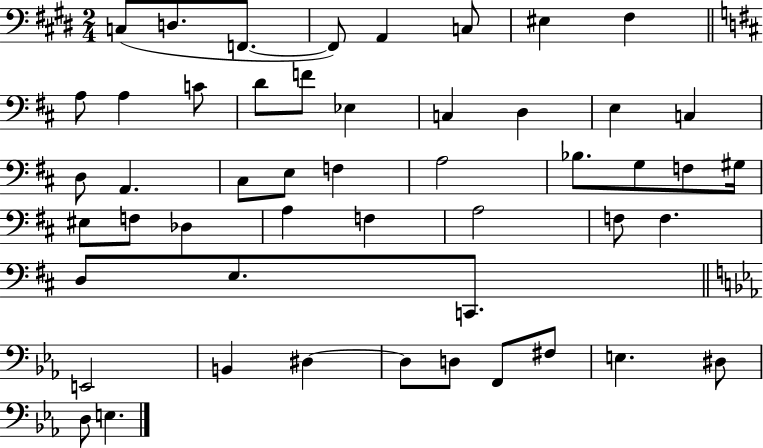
{
  \clef bass
  \numericTimeSignature
  \time 2/4
  \key e \major
  c8( d8. f,8.~ | f,8) a,4 c8 | eis4 fis4 | \bar "||" \break \key d \major a8 a4 c'8 | d'8 f'8 ees4 | c4 d4 | e4 c4 | \break d8 a,4. | cis8 e8 f4 | a2 | bes8. g8 f8 gis16 | \break eis8 f8 des4 | a4 f4 | a2 | f8 f4. | \break d8 e8. c,8. | \bar "||" \break \key c \minor e,2 | b,4 dis4~ | dis8 d8 f,8 fis8 | e4. dis8 | \break d8 e4. | \bar "|."
}